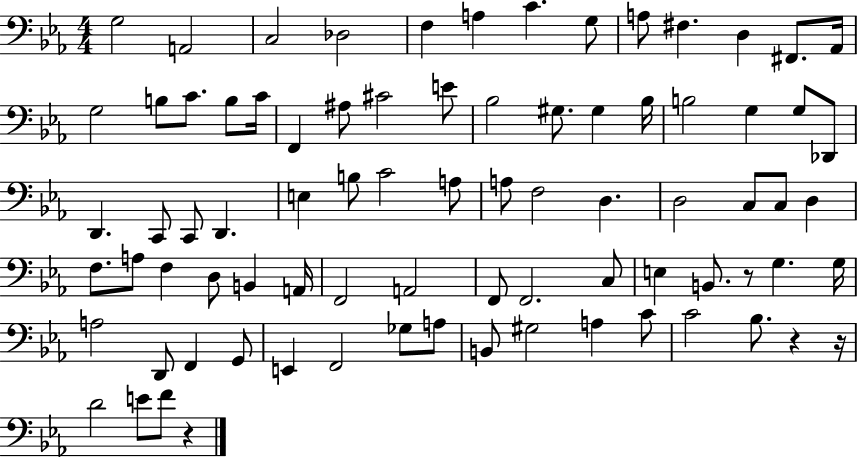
G3/h A2/h C3/h Db3/h F3/q A3/q C4/q. G3/e A3/e F#3/q. D3/q F#2/e. Ab2/s G3/h B3/e C4/e. B3/e C4/s F2/q A#3/e C#4/h E4/e Bb3/h G#3/e. G#3/q Bb3/s B3/h G3/q G3/e Db2/e D2/q. C2/e C2/e D2/q. E3/q B3/e C4/h A3/e A3/e F3/h D3/q. D3/h C3/e C3/e D3/q F3/e. A3/e F3/q D3/e B2/q A2/s F2/h A2/h F2/e F2/h. C3/e E3/q B2/e. R/e G3/q. G3/s A3/h D2/e F2/q G2/e E2/q F2/h Gb3/e A3/e B2/e G#3/h A3/q C4/e C4/h Bb3/e. R/q R/s D4/h E4/e F4/e R/q